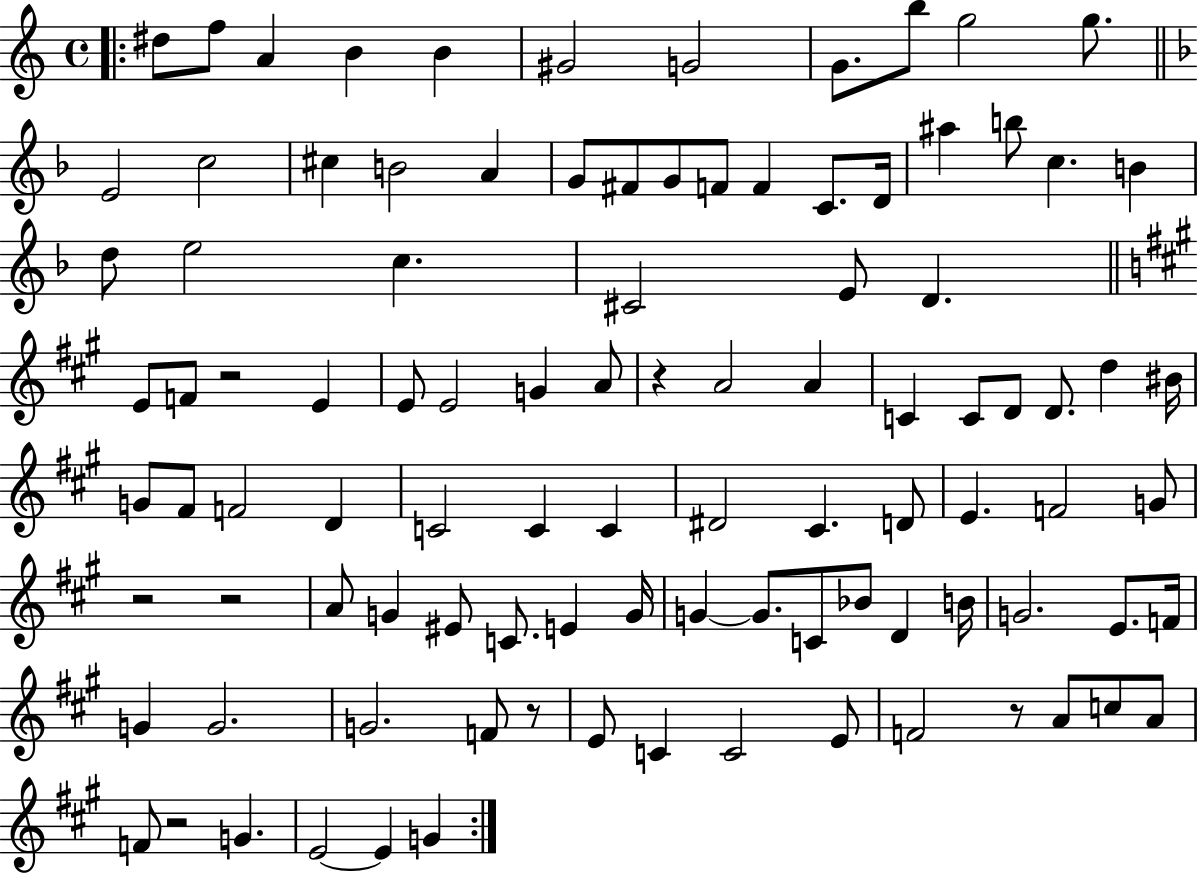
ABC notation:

X:1
T:
M:C
L:1/8
K:C
|: ^d f A2 B2 B2 | ^G4 =G4 | G3/2 b g4 g3/2 ||
K:F
E4 c4 | ^c2 =B4 A2 | G ^F G =F =F2 C3/2 D/2 | ^a2 =b c3 =B2 |
d e4 c3 | ^C4 E D3 ||
K:A
E =F z4 E2 | E E4 =G2 A | z2 A4 A2 | =C2 =C D D3/2 d2 ^B/2 |
=G F =F4 D2 | =C4 =C2 =C2 | ^D4 C3 =D | E3 =F4 =G |
z4 z4 | A =G2 ^E =C3/2 =E2 =G/2 | =G2- =G3/2 =C _B D2 =B/2 | =G6 E3/2 =F/2 |
=G2 =G6 | =G6 =F z | E =C2 =C4 E | =F4 z A =c A |
=F z4 =G3 | E4- E2 =G2 :|